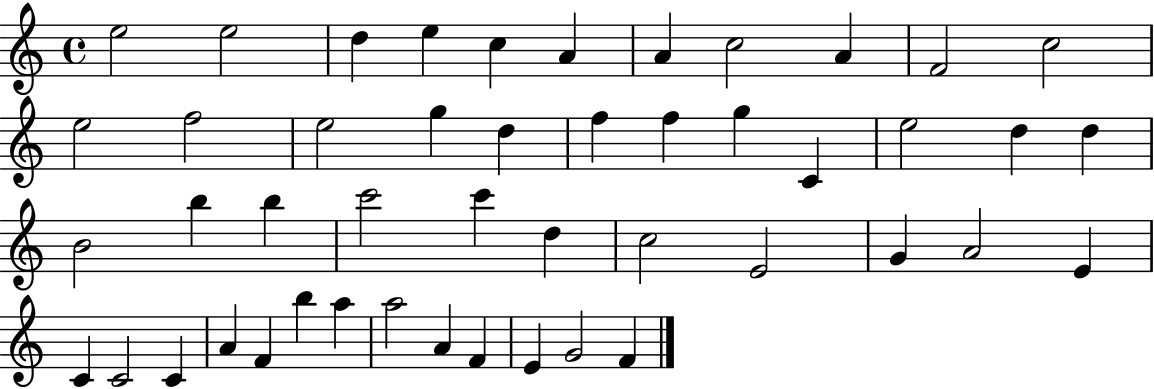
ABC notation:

X:1
T:
M:C
L:1/8
K:C
e4 e4 | d2 e2 c2 A2 | A2 c4 A2 | F4 c4 |
e4 f4 | e4 g2 d2 | f2 f2 g2 C2 | e4 d2 d2 |
B4 b2 b2 | c'4 c'2 d2 | c4 E4 | G2 A4 E2 |
C2 C4 C2 | A2 F2 b2 a2 | a4 A2 F2 | E2 G4 F2 |]